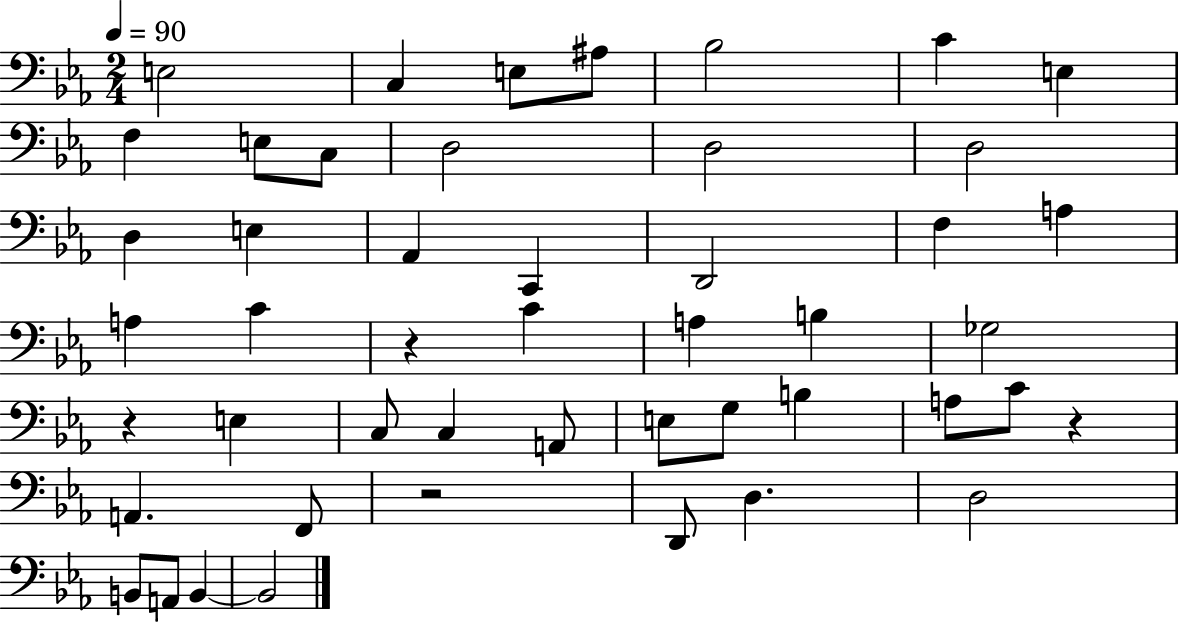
X:1
T:
M:2/4
L:1/8
Q:1/4=90
K:Eb clef=bass
=E,4 | C,2 =E, ^A, | B,4 | C2 =E,2 |
F,2 =E, C, | D,4 | D,4 | D,4 |
D,2 =E,2 | A,,2 C,,2 | D,,4 | F,2 =A,2 |
=A,2 C2 | z2 C2 | =A,2 =B,2 | _G,4 |
z2 =E,2 | C, C,2 =A,, | =E, G, =B,2 | =A, C z2 |
=A,,3 F,, | z4 | D,, D,3 | D,4 |
=B,, =A,, =B,,2- | =B,,4 |]